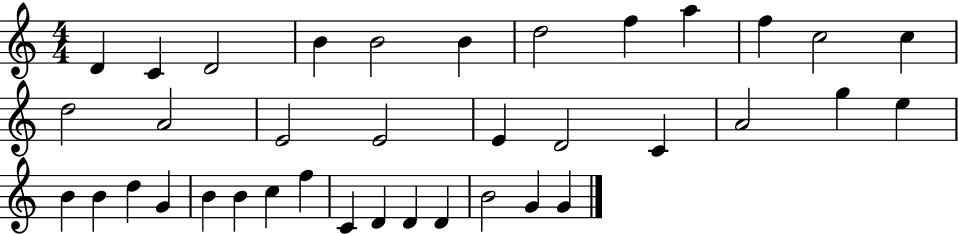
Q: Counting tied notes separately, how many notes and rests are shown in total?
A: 37